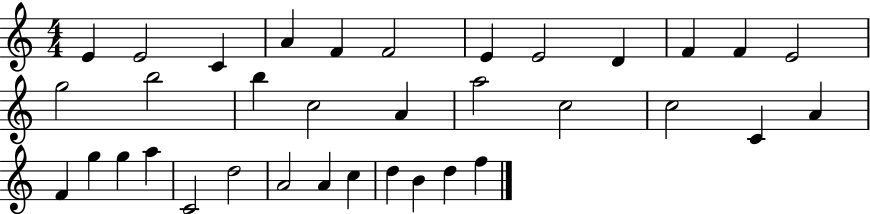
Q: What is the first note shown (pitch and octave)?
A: E4